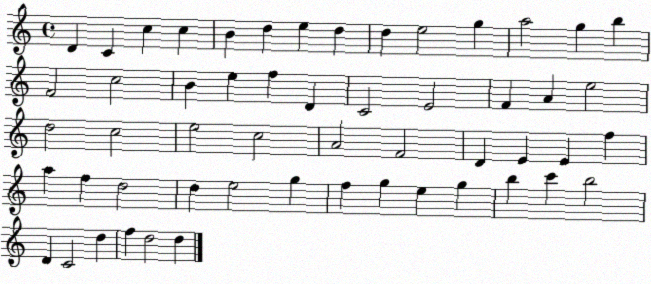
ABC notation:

X:1
T:
M:C
L:1/8
K:C
D2 C2 c2 c2 | B2 d2 e2 d2 | d2 e4 g2 | a4 g2 b2 |
F4 c4 | B2 e2 f2 D2 | C4 E4 | F2 A2 e4 |
d4 c4 | e4 c4 | A4 F4 | D2 E2 E2 f2 |
a2 f2 d4 | d2 e4 g2 | f2 g2 e2 g2 | b2 c'2 b4 |
D2 C4 d2 | f2 d4 d2 |]